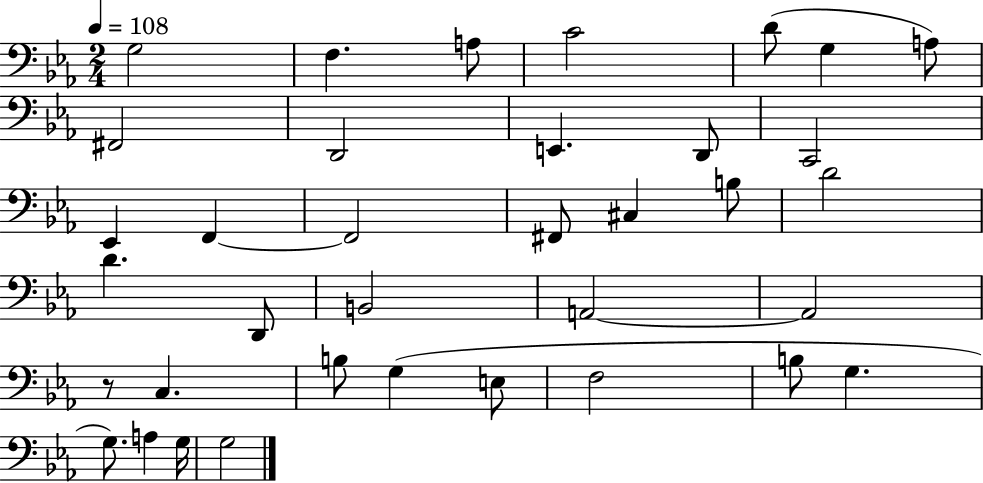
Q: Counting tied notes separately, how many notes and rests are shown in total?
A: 36